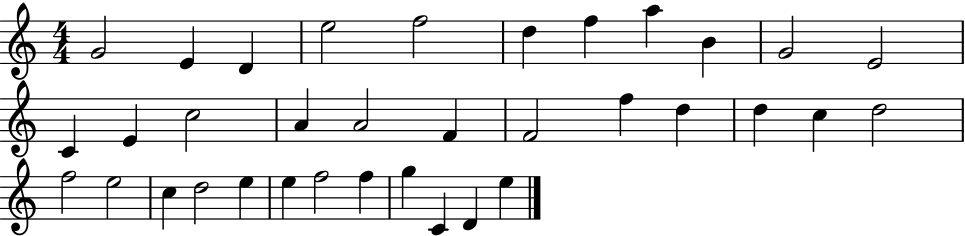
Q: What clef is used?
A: treble